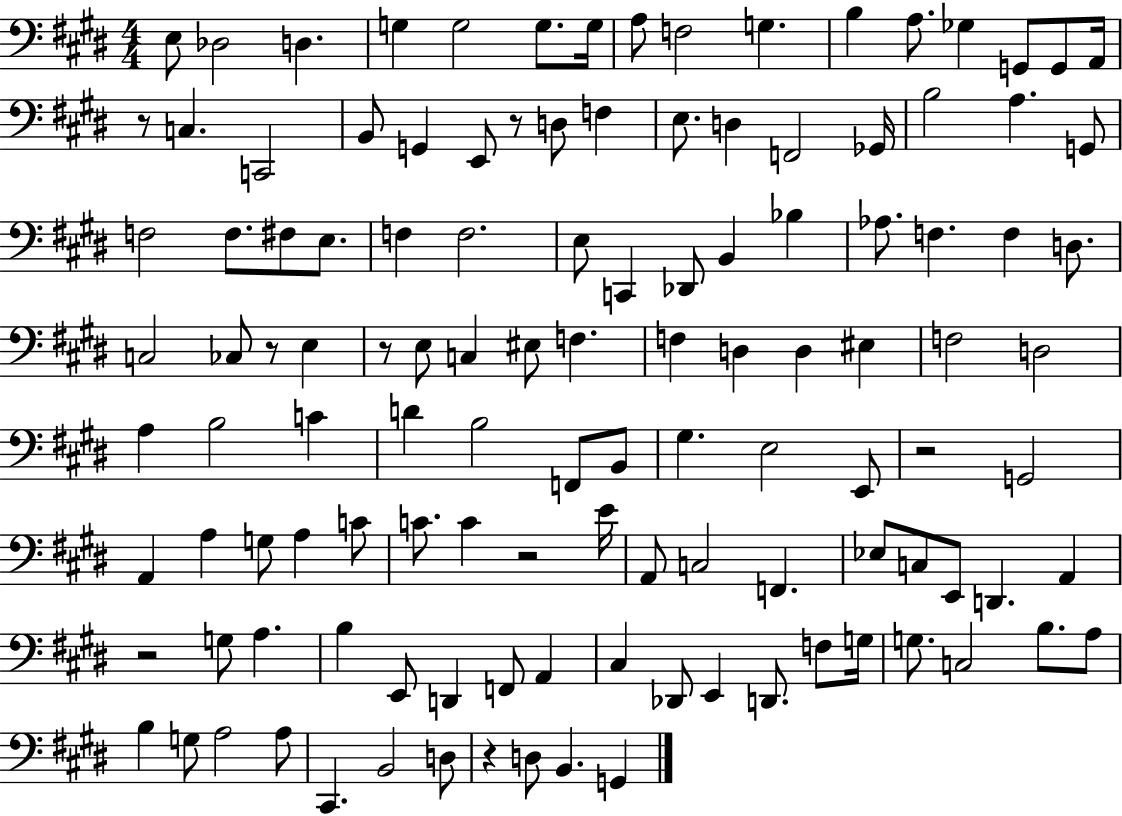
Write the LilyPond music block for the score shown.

{
  \clef bass
  \numericTimeSignature
  \time 4/4
  \key e \major
  e8 des2 d4. | g4 g2 g8. g16 | a8 f2 g4. | b4 a8. ges4 g,8 g,8 a,16 | \break r8 c4. c,2 | b,8 g,4 e,8 r8 d8 f4 | e8. d4 f,2 ges,16 | b2 a4. g,8 | \break f2 f8. fis8 e8. | f4 f2. | e8 c,4 des,8 b,4 bes4 | aes8. f4. f4 d8. | \break c2 ces8 r8 e4 | r8 e8 c4 eis8 f4. | f4 d4 d4 eis4 | f2 d2 | \break a4 b2 c'4 | d'4 b2 f,8 b,8 | gis4. e2 e,8 | r2 g,2 | \break a,4 a4 g8 a4 c'8 | c'8. c'4 r2 e'16 | a,8 c2 f,4. | ees8 c8 e,8 d,4. a,4 | \break r2 g8 a4. | b4 e,8 d,4 f,8 a,4 | cis4 des,8 e,4 d,8. f8 g16 | g8. c2 b8. a8 | \break b4 g8 a2 a8 | cis,4. b,2 d8 | r4 d8 b,4. g,4 | \bar "|."
}